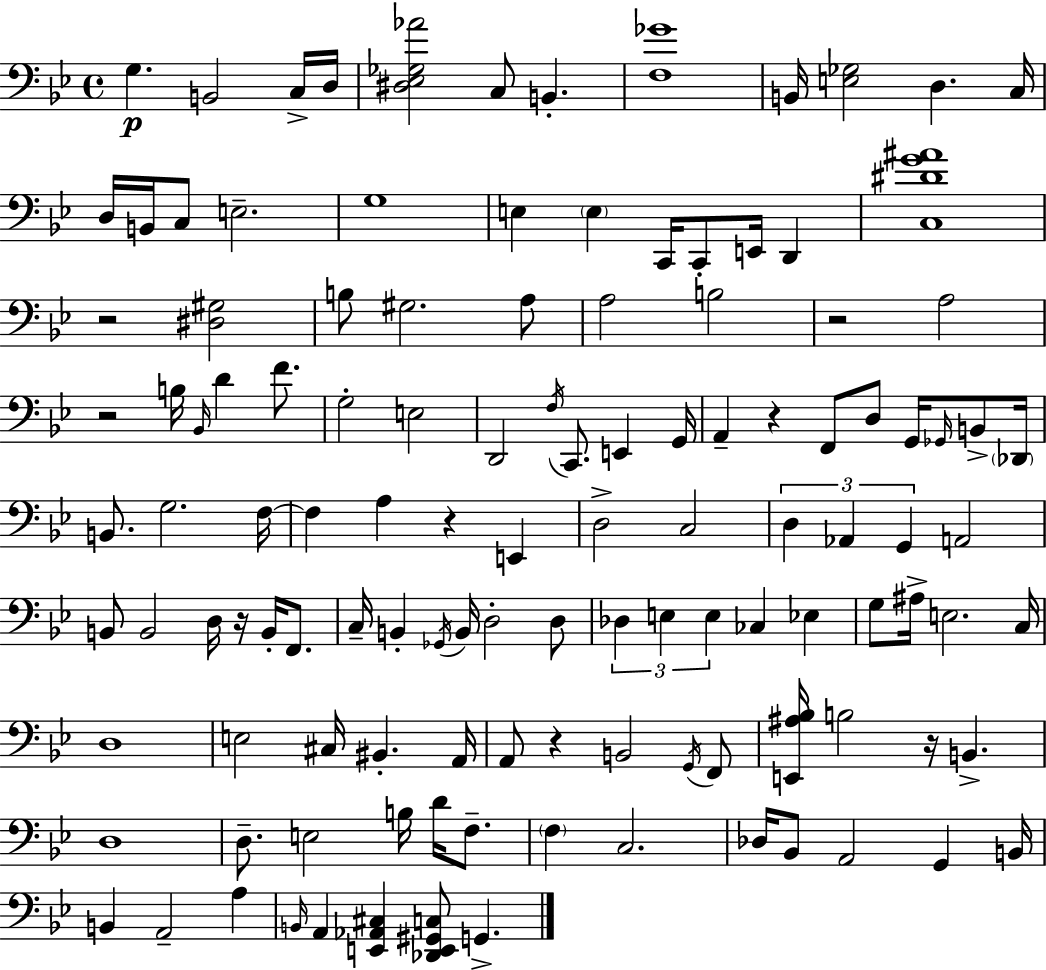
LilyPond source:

{
  \clef bass
  \time 4/4
  \defaultTimeSignature
  \key g \minor
  g4.\p b,2 c16-> d16 | <dis ees ges aes'>2 c8 b,4.-. | <f ges'>1 | b,16 <e ges>2 d4. c16 | \break d16 b,16 c8 e2.-- | g1 | e4 \parenthesize e4 c,16 c,8-. e,16 d,4 | <c dis' g' ais'>1 | \break r2 <dis gis>2 | b8 gis2. a8 | a2 b2 | r2 a2 | \break r2 b16 \grace { bes,16 } d'4 f'8. | g2-. e2 | d,2 \acciaccatura { f16 } c,8. e,4 g,16 | a,4-- r4 f,8 d8 g,16 \grace { ges,16 } b,8-> \parenthesize des,16 | \break b,8. g2. f16~ | f4 a4 r4 e,4 | d2-> c2 | \tuplet 3/2 { d4 aes,4 g,4 } a,2 | \break b,8 b,2 d16 r16 b,16-. f,8. | c16-- b,4-. \acciaccatura { ges,16 } b,16 d2-. d8 | \tuplet 3/2 { des4 e4 e4 } ces4 ees4 | g8 ais16-> e2. c16 | \break d1 | e2 cis16 bis,4.-. a,16 | a,8 r4 b,2 \acciaccatura { g,16 } f,8 | <e, ais bes>16 b2 r16 b,4.-> | \break d1 | d8.-- e2 b16 d'16 f8.-- | \parenthesize f4 c2. | des16 bes,8 a,2 g,4 b,16 | \break b,4 a,2-- a4 | \grace { b,16 } a,4 <e, aes, cis>4 <des, e, gis, c>8 g,4.-> | \bar "|."
}